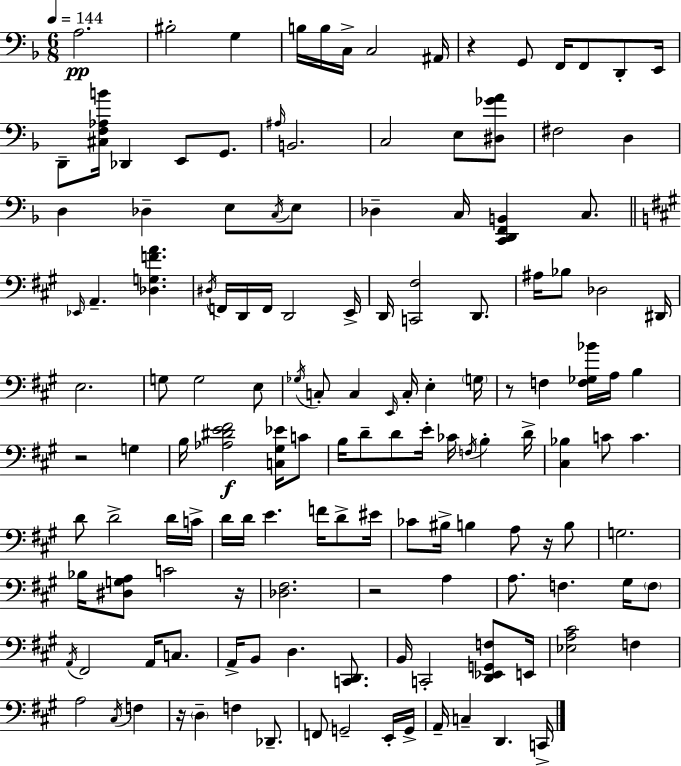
{
  \clef bass
  \numericTimeSignature
  \time 6/8
  \key d \minor
  \tempo 4 = 144
  a2.\pp | bis2-. g4 | b16 b16 c16-> c2 ais,16 | r4 g,8 f,16 f,8 d,8-. e,16 | \break d,8-- <cis f aes b'>16 des,4 e,8 g,8. | \grace { ais16 } b,2. | c2 e8 <dis ges' a'>8 | fis2 d4 | \break d4 des4-- e8 \acciaccatura { c16 } e8 | des4-- c16 <c, d, f, b,>4 c8. | \bar "||" \break \key a \major \grace { ees,16 } a,4.-- <des g f' a'>4. | \acciaccatura { dis16 } f,16 d,16 f,16 d,2 e,16-> | d,16 <c, fis>2 d,8. | ais16 bes8 des2 dis,16 | \break e2. | g8 g2 e8 | \acciaccatura { ges16 } c8-. c4 \grace { e,16 } c16-. e4-. \parenthesize g16 | r8 f4 <f ges bes'>16 a16 b4 | \break r2 g4 | b16 <aes dis' e' fis'>2\f <c gis ees'>16 c'8 | b16 d'8-- d'8 e'16-. ces'16 \acciaccatura { f16 } b4-. d'16-> | <cis bes>4 c'8 c'4. | \break d'8 d'2-> d'16 c'16-> | d'16 d'16 e'4. f'16 d'8-> eis'16 | ces'8 bis16-> b4 a8 r16 b8 | g2. | \break bes16 <dis g a>8 c'2 r16 | <des fis>2. | r2 a4 | a8. f4. gis16 \parenthesize f8 | \break \acciaccatura { a,16 } fis,2 a,16 c8. | a,16-> b,8 d4. <c, d,>8. | b,16 c,2-. <d, ees, g, f>8 e,16 | <ees a cis'>2 f4 | \break a2 \acciaccatura { cis16 } f4 | r16 \parenthesize d4-- f4 des,8.-- | f,8 g,2-- e,16-. g,16-> | a,16-- c4-- d,4. c,16-> | \break \bar "|."
}